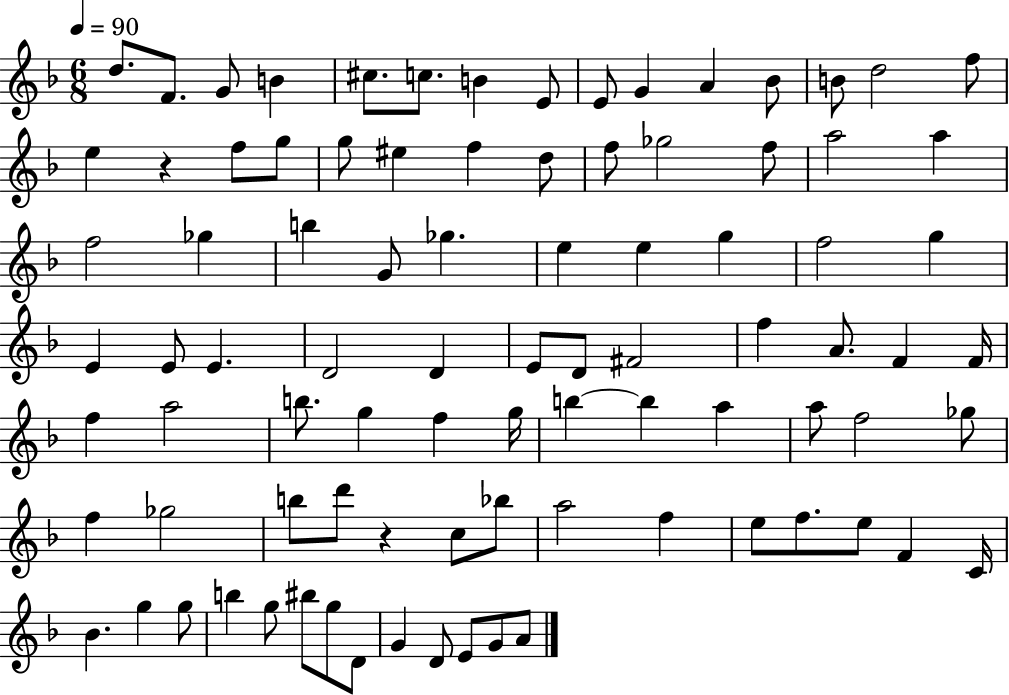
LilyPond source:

{
  \clef treble
  \numericTimeSignature
  \time 6/8
  \key f \major
  \tempo 4 = 90
  d''8. f'8. g'8 b'4 | cis''8. c''8. b'4 e'8 | e'8 g'4 a'4 bes'8 | b'8 d''2 f''8 | \break e''4 r4 f''8 g''8 | g''8 eis''4 f''4 d''8 | f''8 ges''2 f''8 | a''2 a''4 | \break f''2 ges''4 | b''4 g'8 ges''4. | e''4 e''4 g''4 | f''2 g''4 | \break e'4 e'8 e'4. | d'2 d'4 | e'8 d'8 fis'2 | f''4 a'8. f'4 f'16 | \break f''4 a''2 | b''8. g''4 f''4 g''16 | b''4~ b''4 a''4 | a''8 f''2 ges''8 | \break f''4 ges''2 | b''8 d'''8 r4 c''8 bes''8 | a''2 f''4 | e''8 f''8. e''8 f'4 c'16 | \break bes'4. g''4 g''8 | b''4 g''8 bis''8 g''8 d'8 | g'4 d'8 e'8 g'8 a'8 | \bar "|."
}